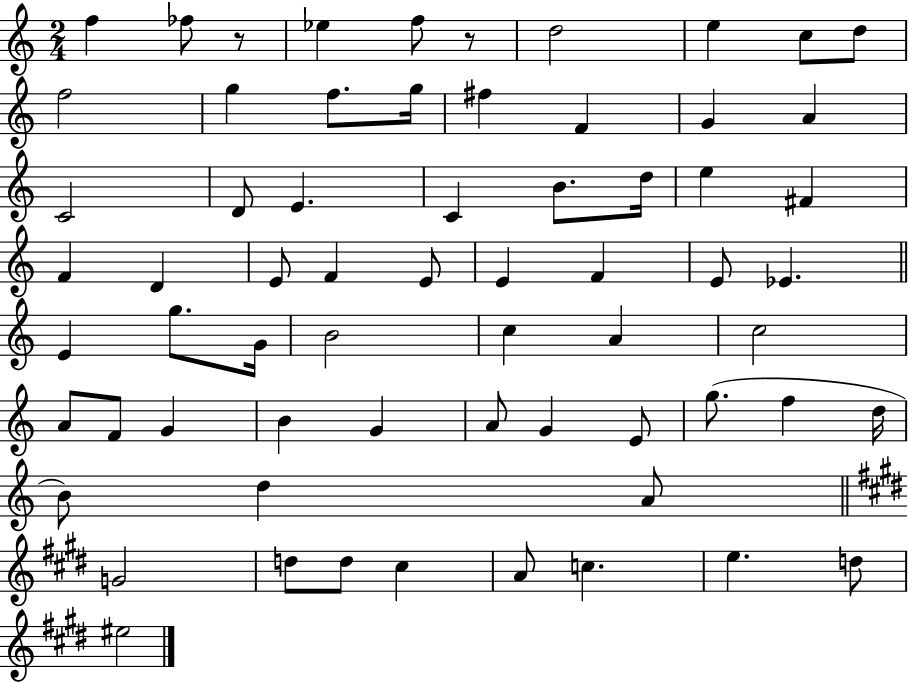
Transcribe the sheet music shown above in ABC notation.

X:1
T:
M:2/4
L:1/8
K:C
f2 _f z | _e2 f z | d4 | e2 c d |
f4 | g2 f3/2 g/2 | ^f2 =F2 | G2 A2 |
C4 | D E3 | C2 B3/2 d/2 | e2 ^F2 |
F2 D2 | E F2 E | E2 F2 | E _E3 ||
K:C
E2 g3/2 G/2 | B4 | c2 A2 | c4 |
A F G2 | B2 G2 | A G2 E | (g3/2 f2 d/2 |
B) d2 A ||
K:E
=G4 | =d =d c2 | A =c3 | e3 =d |
^e4 |]